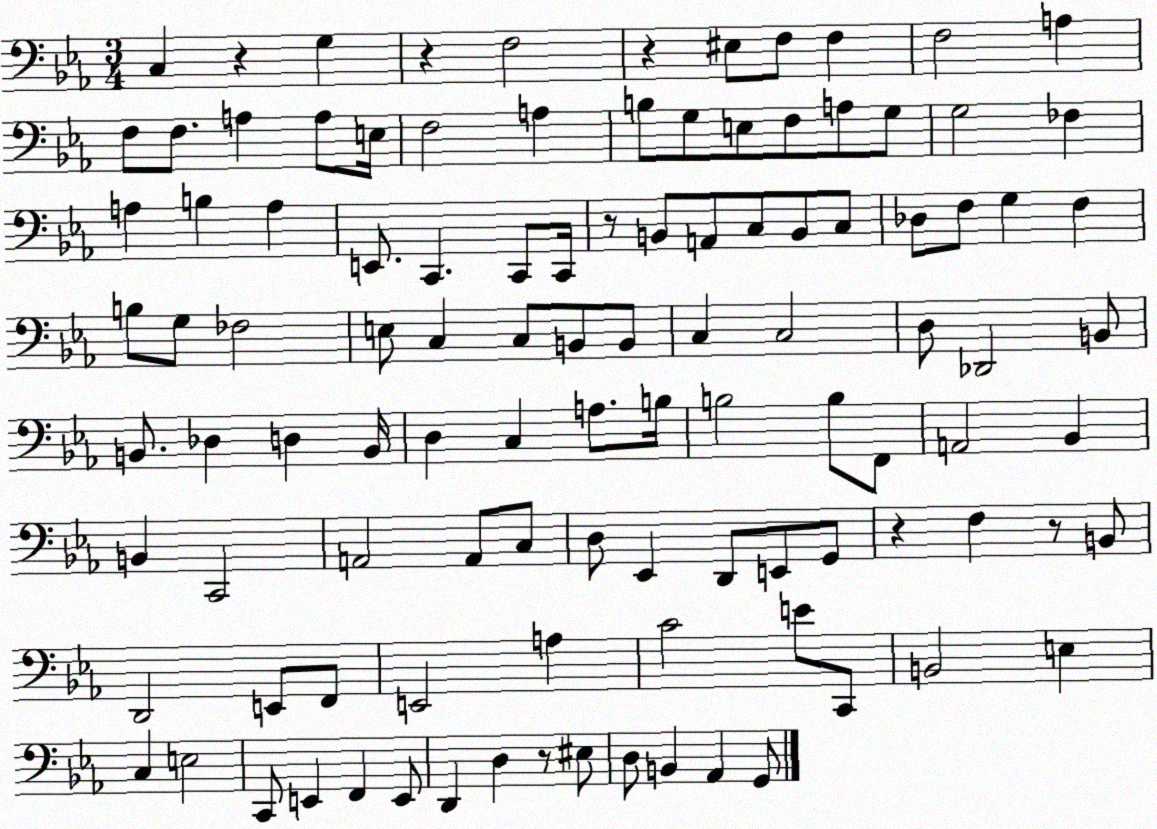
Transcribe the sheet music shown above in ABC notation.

X:1
T:
M:3/4
L:1/8
K:Eb clef=bass
C,2 z2 G,2 | z2 F,4 | z2 ^E, F, F,2 | F,4 =A,2 |
F, F,3/2 =A,2 =A, =E,/2 | F,4 =A,2 | =B, G, =E, F, =A, G, | G,4 _F,2 |
=A,2 =B,2 =A,2 | =E,,3/2 C,,3 C,, C,,/2 | z =B,, =A,, C, =B,, C, | _D, F, G,2 F,2 |
=B, G, _F,4 | =E, C,2 C, =B,, =B,, | C,2 C,4 | D, _D,,4 =B,, |
=B,,3/2 _D,2 =D,2 =B,,/2 | D,2 C,2 =A,3/2 =B,/2 | =B,4 =B, F,, | =A,,4 B,,2 |
=B,,2 C,,4 | =A,,4 =A,, C, | D, E,,2 D,, =E,, G,, | z2 F,2 z =B,, |
D,,4 =E,, F,, | =E,,4 =A,2 | C4 =E C,, | =B,,4 =E,2 |
C,2 =E,4 | C,, =E,,2 F,,2 =E,, | D,,2 D,2 z ^E, | D, =B,,2 A,,2 G,, |]